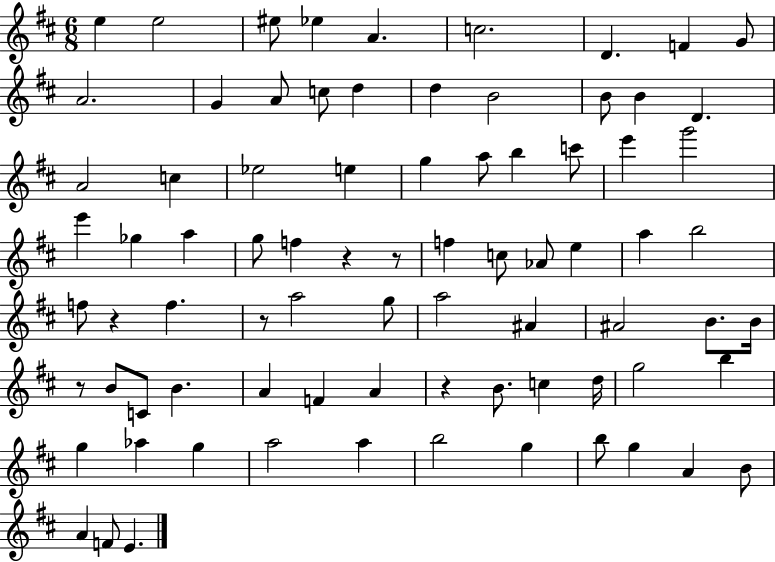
X:1
T:
M:6/8
L:1/8
K:D
e2 e4 | ^e _e2 A3 | =c6 | D3 =F2 G |
A6 | G2 A =c d2 | d2 B4 | B B2 D3 |
A4 =c2 | _e4 =e2 | g2 a b2 =c' | e'2 g'4 |
e'2 _g2 a2 | g =f2 z2 z | =f2 =c _A e2 | a2 b4 |
=f z2 =f3 | z a4 g | a4 ^A2 | ^A4 B3/2 B/2 |
z B =C B3 | A2 =F2 A2 | z2 B3/2 =c2 d/2 | g4 b2 |
g2 _a2 g2 | a4 a2 | b4 g2 | b g2 A2 B |
A2 =F E3 |]